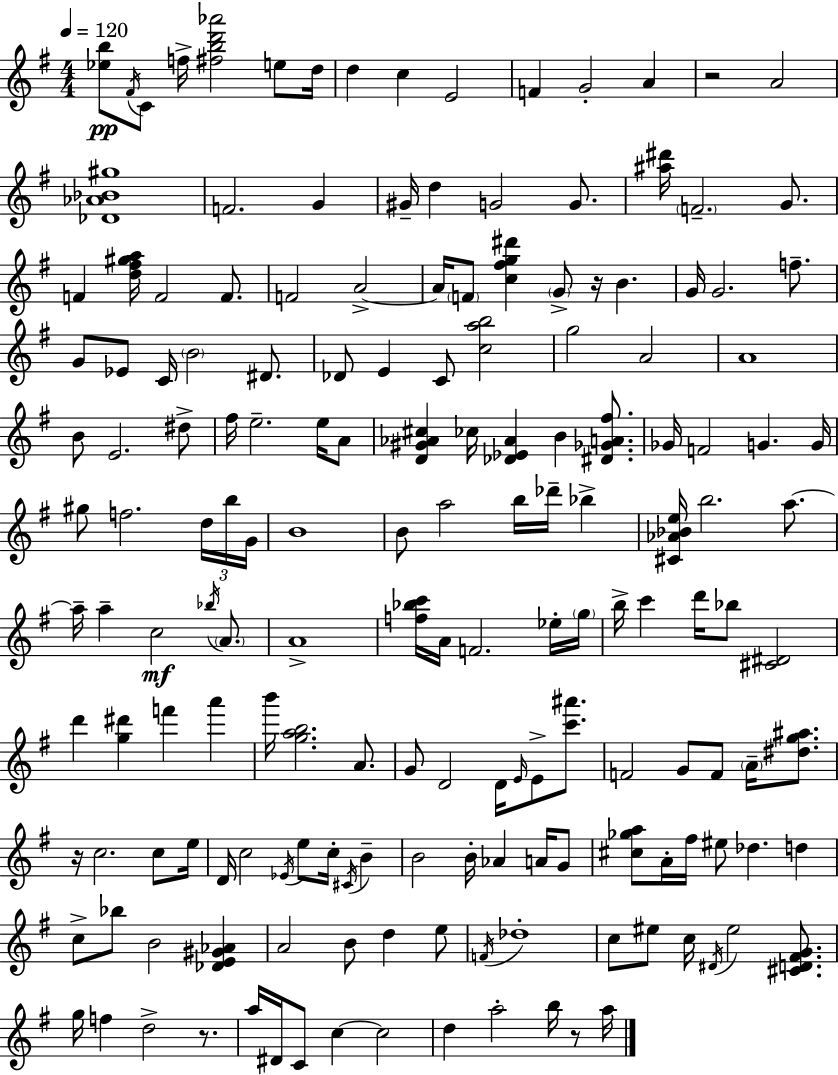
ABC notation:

X:1
T:
M:4/4
L:1/8
Q:1/4=120
K:Em
!pp![_eb] {/F/2} C !accent!=f/2 [^fbd'_a']4 =e d/2 | d2 c2 E4 | =F2 .G4 A2 | z4 A4 |
[_D_A_B^g]8 | =F6 G2 | !tenuto!^G/2 d2 =G4 =G3/2 | [^a^d']/2 !tenuto!=F6 G3/2 |
=F2 [d^f^ga]/2 =F4 =F3/2 | =F4 !accent!A4- | A/2 =F [c^fg^d']2 !accent!G z/2 B3 | G/2 G6 !tenuto!=f3/2 |
G _E C/2 B4 ^D3/2 | _D E2 C [cab]4 | g4 A4 | A8 |
B E6 !accent!^d | f/2 !tenuto!e6 e/2 A | [D^G_A^c]2 _c/2 [_D_E_A]2 B2 [^D_G=Af]3/2 | _G/2 =F4 =G3 =G/2 |
^g =f6 (3d/2 b/2 =G/2 | B8 | B a4 b/2 !tenuto!_d'/2 !accent!_b2 | [^C_A_Be]/2 =b6 =a3/2- |
!tenuto!a/2 !tenuto!a2 !mf!c4 {/_b/2} A3/2 | !accent!A8 | [=f_bc']/2 A/2 =F6 ._e/2 g/2 | !accent!b/2 c'2 d'/2 _b [^C^D]4 |
d'2 [g^d']2 =f'2 a'2 | b'/2 [gab]6 A3/2 | G D4 D/2 {E/2} !accent!E [c'^a']3/2 | =F4 G =F !tenuto!A/2 [^dg^a]3/2 |
z/2 c6 c e/2 | D/2 c4 {/_E/2} =e .c/2 {/^C/2} !tenuto!B2 | B4 .B/2 _A2 =A/2 G | [^c_ga] .A/2 f/2 ^e _d3 =d2 |
!accent!c _b =B4 [_DE^G_A]2 | A4 B d2 e | {/=F/2} ._d8 | c ^e c/2 {/^D/2} ^e4 [^C=DFG]3/2 |
g/2 =f2 !accent!d4 z3/2 | a/2 ^D/2 C c2- c4 | d2 .a4 b/2 z a/2 |]